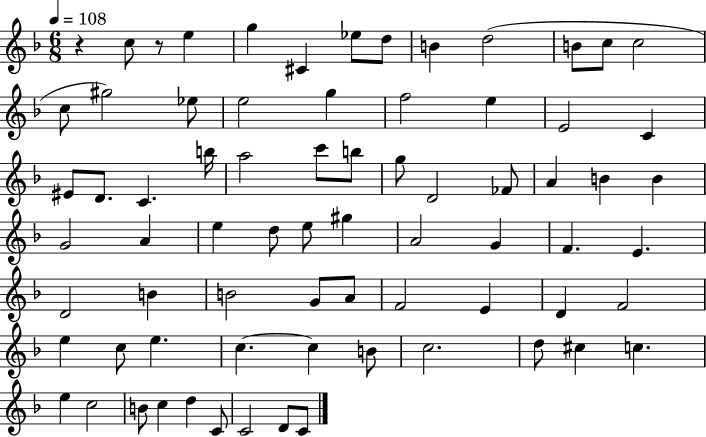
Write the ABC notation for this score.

X:1
T:
M:6/8
L:1/8
Q:1/4=108
K:F
z2 c z e2 | g2 ^C2 _e d | =B2 (d4 | =B c c4 |
c ^g4) _e | e4 g2 | f4 e2 | E4 C2 |
^E D3/2 C3 =b/2 | a4 c' =b | g D4 _F | A2 =B2 =B2 |
G4 A2 | e2 d e ^g2 | A4 G2 | F3 E3 |
D4 =B2 | =B4 G A | F4 E2 | D2 F4 |
e2 c e3 | c3- c2 =B | c6 | d ^c2 =c3 |
e2 c4 | =B c2 d2 C | C4 D C |]